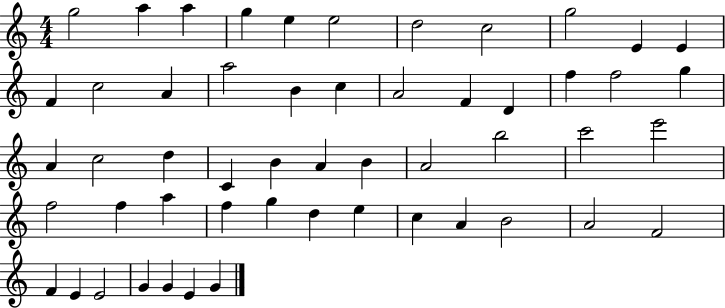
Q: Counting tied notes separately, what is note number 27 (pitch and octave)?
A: C4